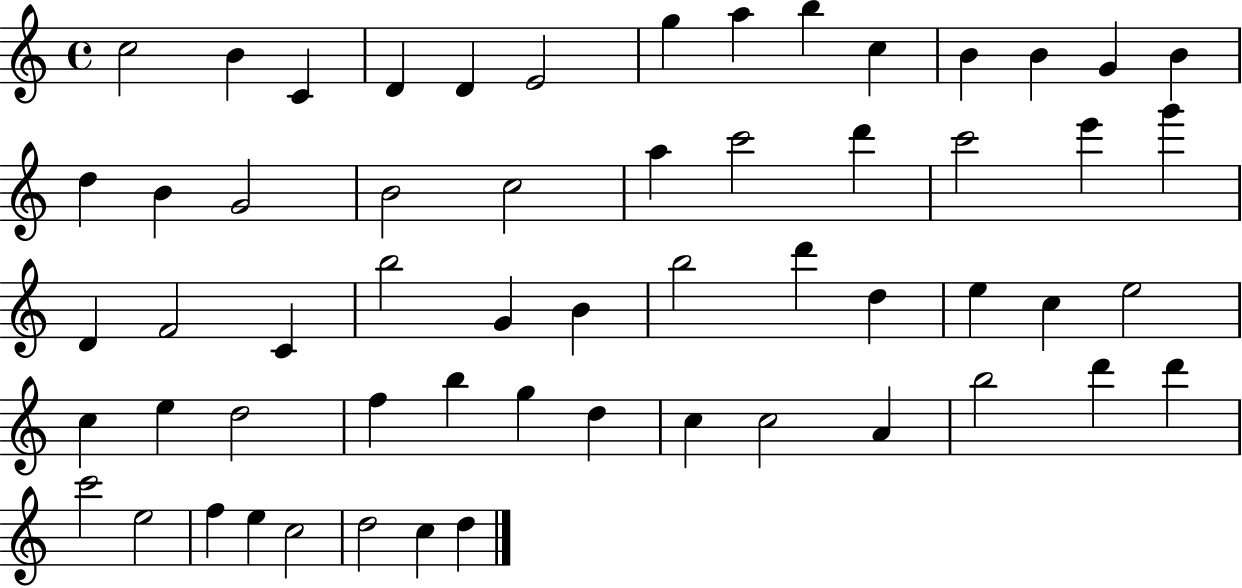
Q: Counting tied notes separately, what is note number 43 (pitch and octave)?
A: G5